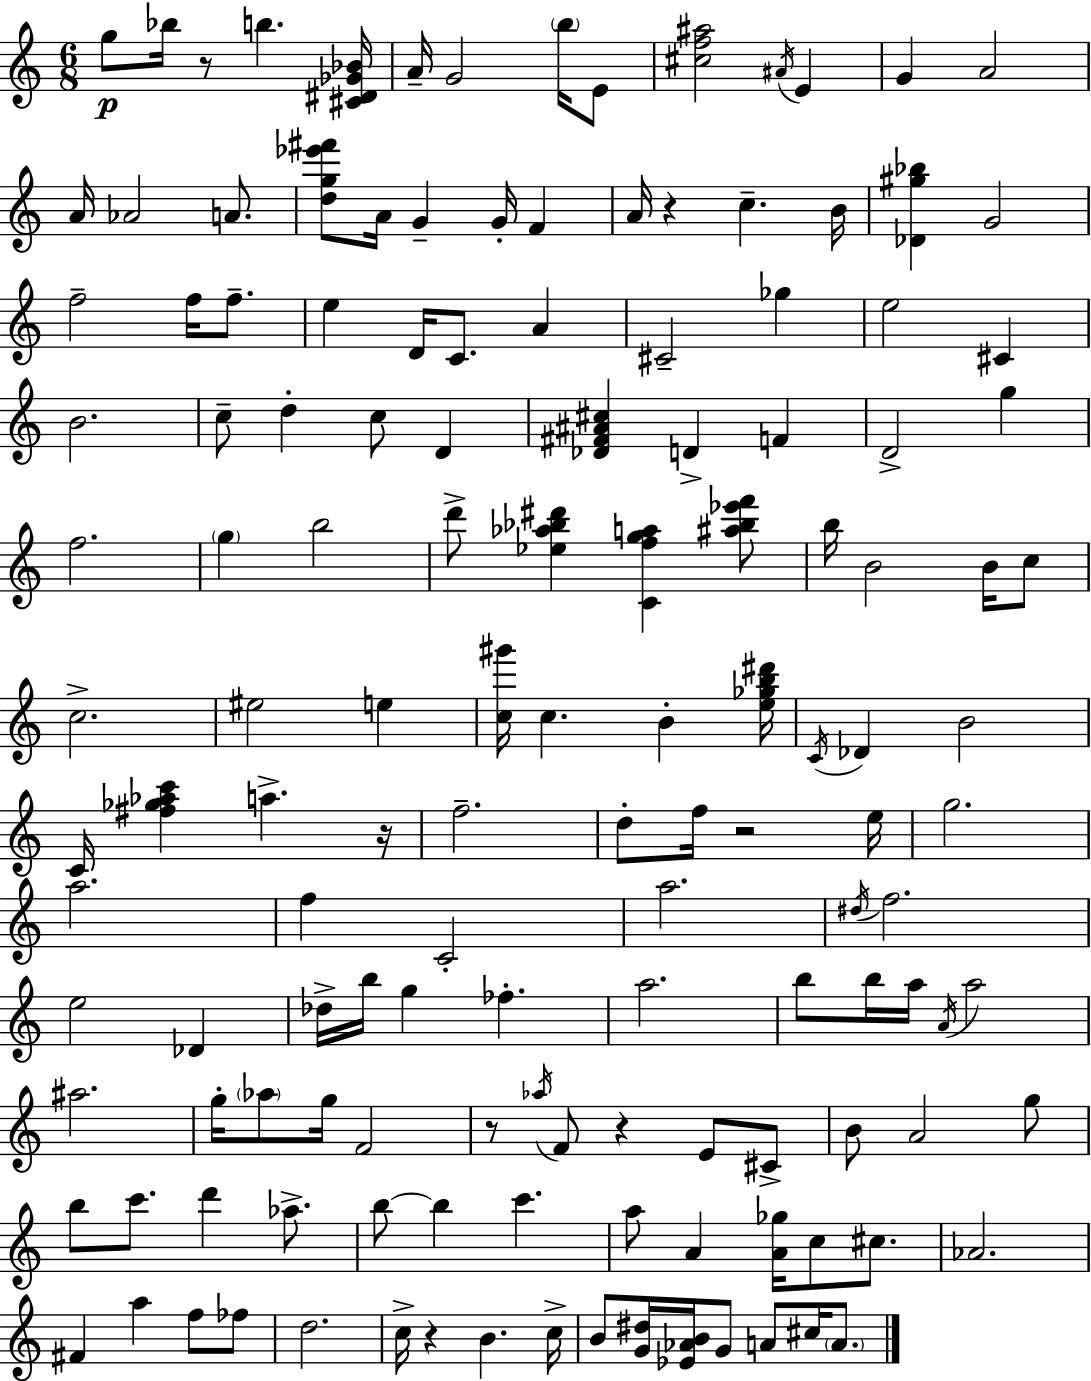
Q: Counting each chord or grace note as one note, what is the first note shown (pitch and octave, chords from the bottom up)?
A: G5